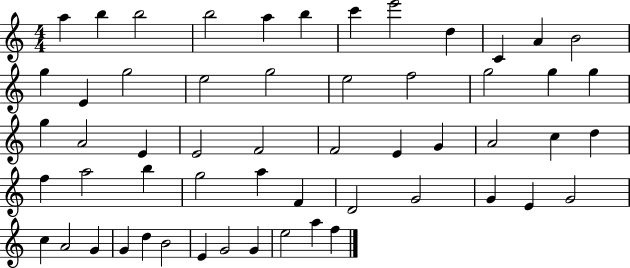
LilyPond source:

{
  \clef treble
  \numericTimeSignature
  \time 4/4
  \key c \major
  a''4 b''4 b''2 | b''2 a''4 b''4 | c'''4 e'''2 d''4 | c'4 a'4 b'2 | \break g''4 e'4 g''2 | e''2 g''2 | e''2 f''2 | g''2 g''4 g''4 | \break g''4 a'2 e'4 | e'2 f'2 | f'2 e'4 g'4 | a'2 c''4 d''4 | \break f''4 a''2 b''4 | g''2 a''4 f'4 | d'2 g'2 | g'4 e'4 g'2 | \break c''4 a'2 g'4 | g'4 d''4 b'2 | e'4 g'2 g'4 | e''2 a''4 f''4 | \break \bar "|."
}